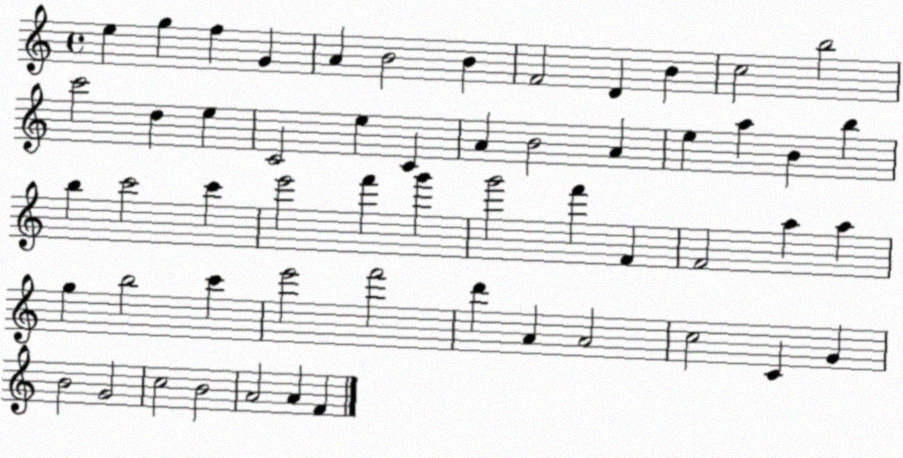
X:1
T:
M:C
L:1/8
K:C
e2 g2 f2 G2 | A2 B4 B2 | F4 D2 B2 | c4 b4 |
c'4 d2 e2 | C4 e2 C2 | A2 B4 A2 | e2 a2 B2 b2 |
b2 c'4 c'2 | e'4 f'2 g'2 | g'4 f'2 F2 | F4 a2 a2 |
g2 b4 c'2 | e'4 f'4 | d'2 A2 A4 | c4 C2 G2 |
B4 G4 | c4 B4 | A4 A2 F2 |]